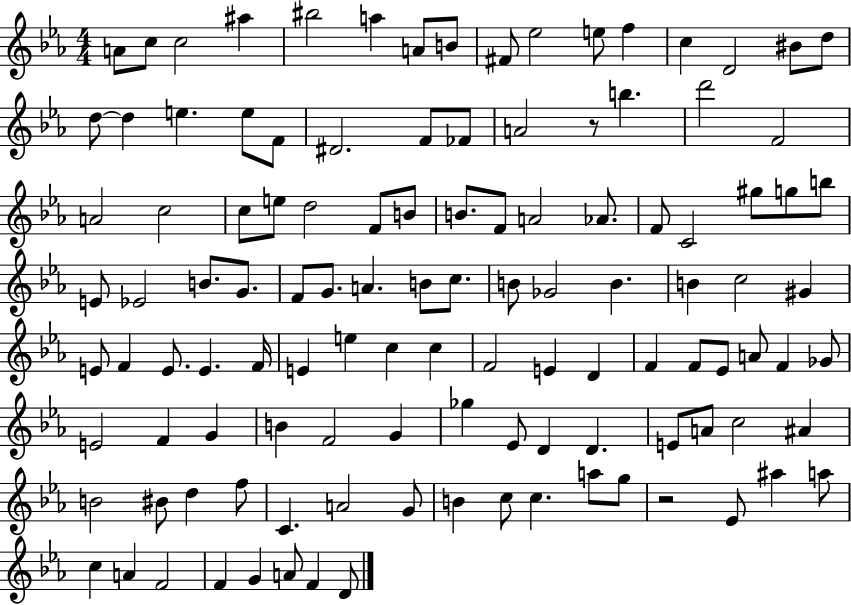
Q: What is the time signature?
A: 4/4